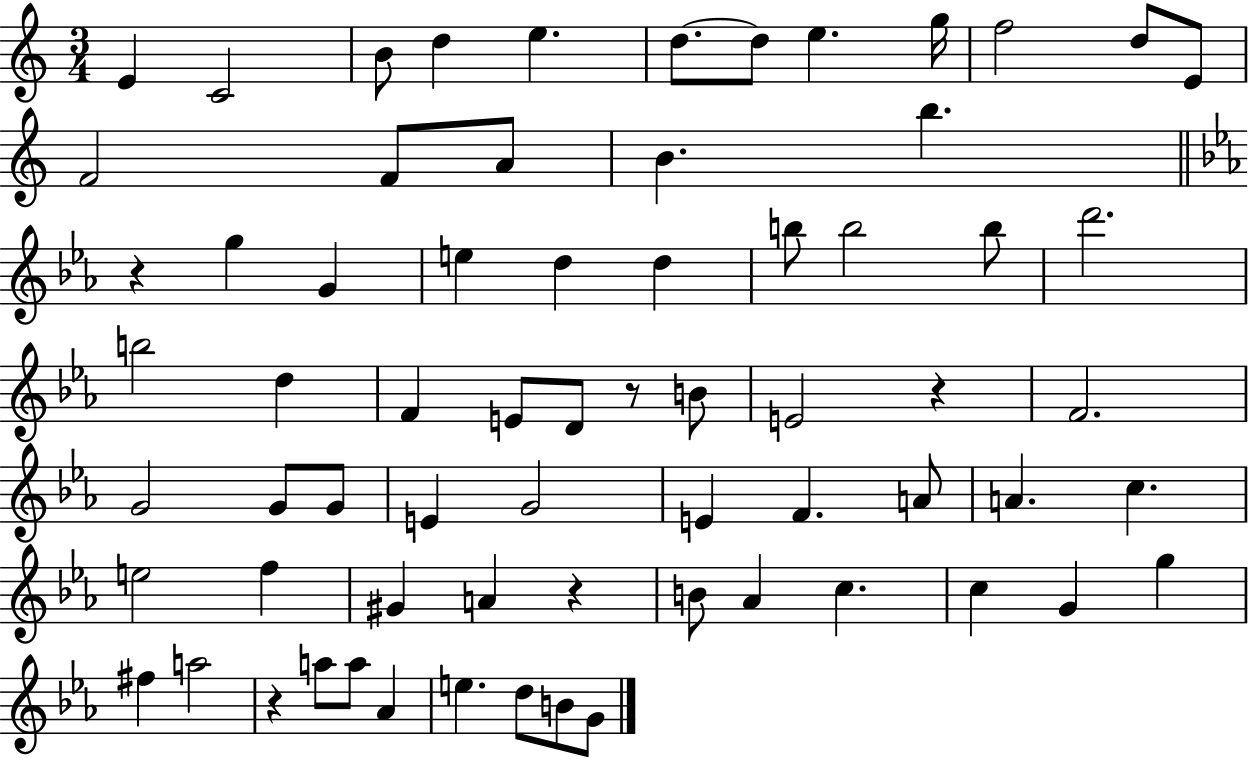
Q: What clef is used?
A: treble